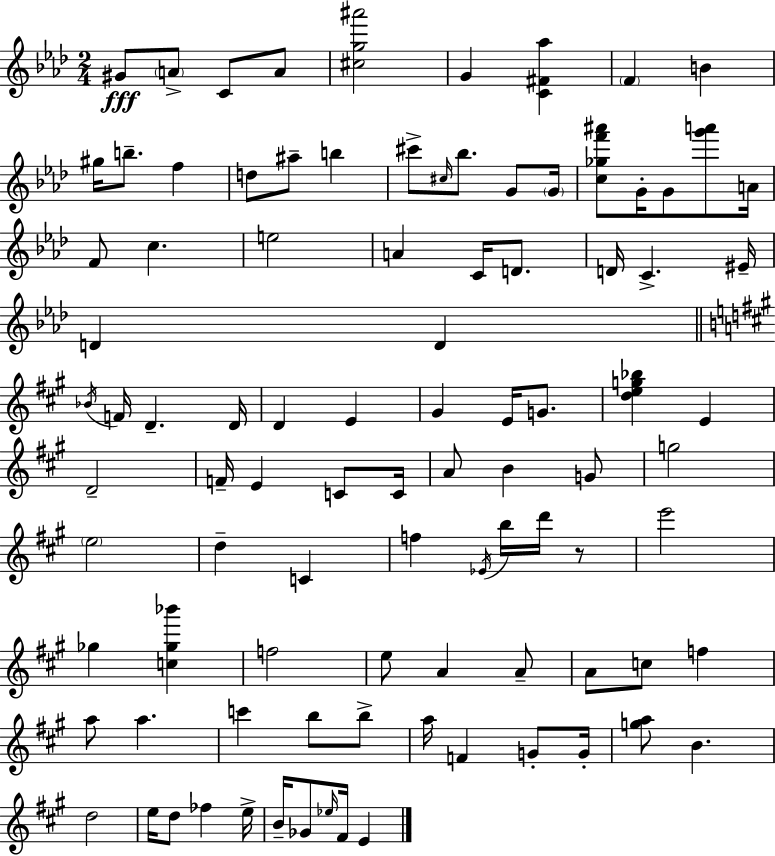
X:1
T:
M:2/4
L:1/8
K:Fm
!fff!^G !accent!=A C =A | [^cg^a']4 | G2 [C^Fa]2 | F2 =B2 |
^g/2 !tenuto!=b3/2 f2 | =d !tenuto!^a =b2 | !accent!^c' {^c/2} b3/2 G G/2 | [c_gf'^a'] .=G/2 =G [=g'=a'] =A/2 |
F c3 | =e4 | =A2 C/2 =D3/2 | =D/2 !accent!C3 !tenuto!^E/2 |
=D2 =D2 ||
K:A
{/_B/2} =F/2 !tenuto!D3 D/2 | D2 E2 | G2 E/2 =G3/2 | [de=g_b]2 E2 |
!tenuto!D4 | !tenuto!=F/2 E2 =C =C/2 | A B2 =G | =g4 |
e4 | !tenuto!d2 =C2 | =f2 {/_E/2} b/2 d'/2 z | e'4 |
_g2 [=c_g_b']2 | =f4 | e A2 !tenuto!A | A =c =f2 |
a a3 | =c'2 b !accent!b | a/2 =F2 .=G .=G/2 | [=ga] B3 |
d4 | e/2 d _f2 !accent!e/2 | !tenuto!B/2 _G {_e/2} F/2 =E2 |]